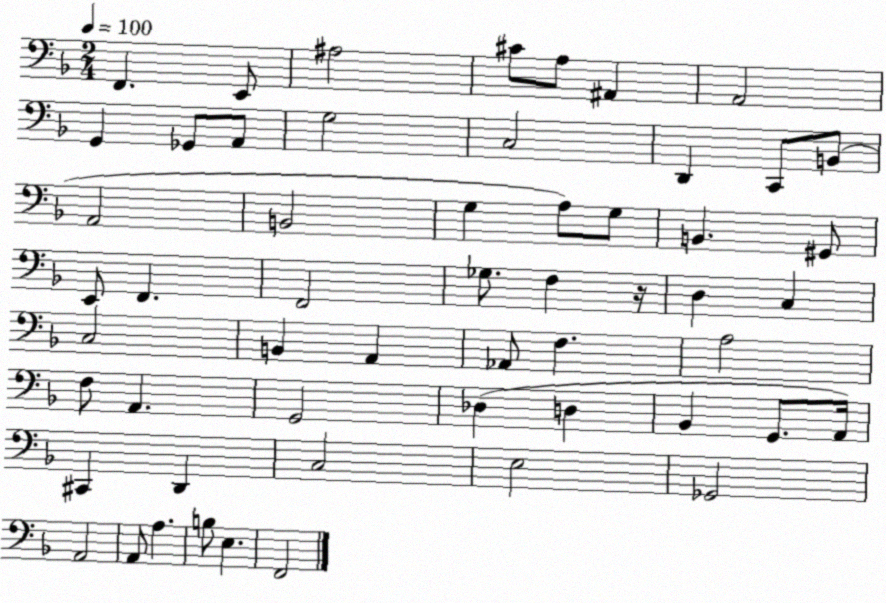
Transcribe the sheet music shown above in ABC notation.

X:1
T:
M:2/4
L:1/8
Q:1/4=100
K:F clef=bass
F,,3 E,, | ^A,4 | ^C A, ^A,,2 | A,,4 |
G,,2 _G,, A,, | G,4 | C,4 | D,,2 C,, (=B,, |
A,,4 | =B,,4 | G,2 A,) G, | =B,,3 ^G,, |
E,, F,,3 | F,,4 | _G,3/2 F,2 z/2 | D,2 C,2 |
C,4 | =B,,2 A,,2 | _A,, F,3 | A,4 |
F, A,,3 | G,,4 | (_D,2 =D,2 | B,,2 G,,3/2 A,,/2) |
^C,,2 D,,2 | C,4 | E,4 | _G,,4 |
A,,4 | A,, A,3 | =B, E,3 | F,,4 |]